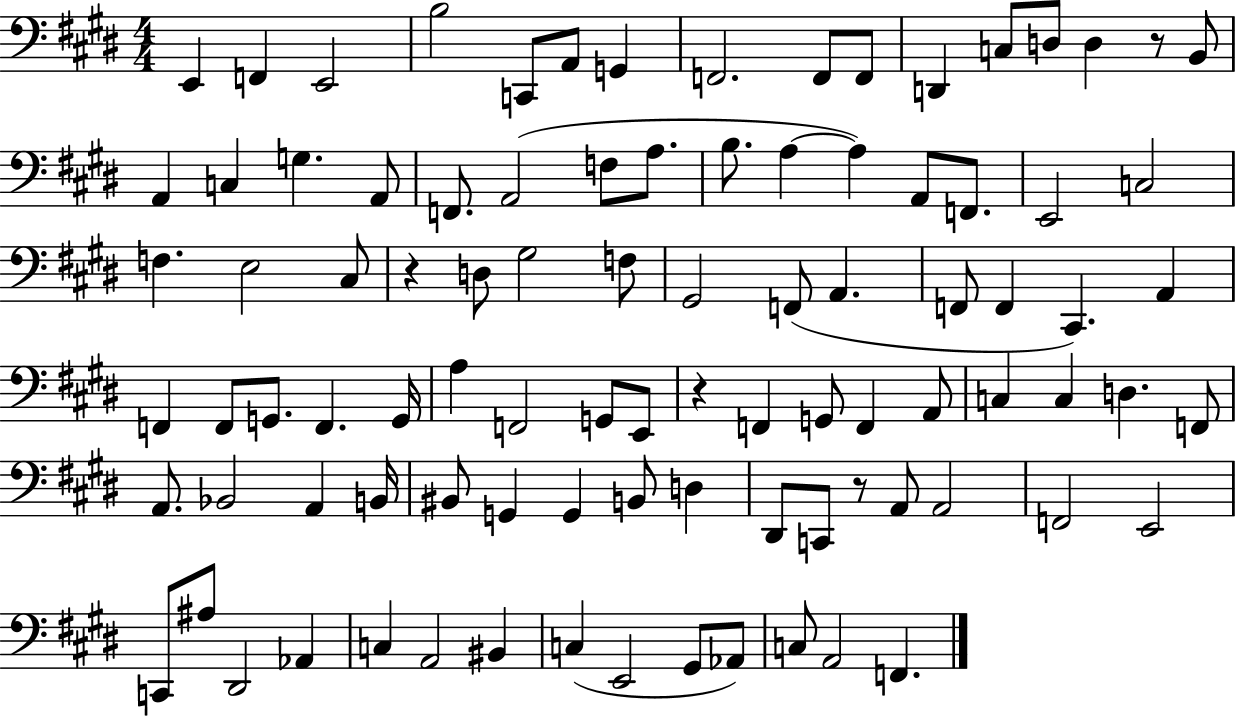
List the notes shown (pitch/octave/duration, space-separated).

E2/q F2/q E2/h B3/h C2/e A2/e G2/q F2/h. F2/e F2/e D2/q C3/e D3/e D3/q R/e B2/e A2/q C3/q G3/q. A2/e F2/e. A2/h F3/e A3/e. B3/e. A3/q A3/q A2/e F2/e. E2/h C3/h F3/q. E3/h C#3/e R/q D3/e G#3/h F3/e G#2/h F2/e A2/q. F2/e F2/q C#2/q. A2/q F2/q F2/e G2/e. F2/q. G2/s A3/q F2/h G2/e E2/e R/q F2/q G2/e F2/q A2/e C3/q C3/q D3/q. F2/e A2/e. Bb2/h A2/q B2/s B#2/e G2/q G2/q B2/e D3/q D#2/e C2/e R/e A2/e A2/h F2/h E2/h C2/e A#3/e D#2/h Ab2/q C3/q A2/h B#2/q C3/q E2/h G#2/e Ab2/e C3/e A2/h F2/q.